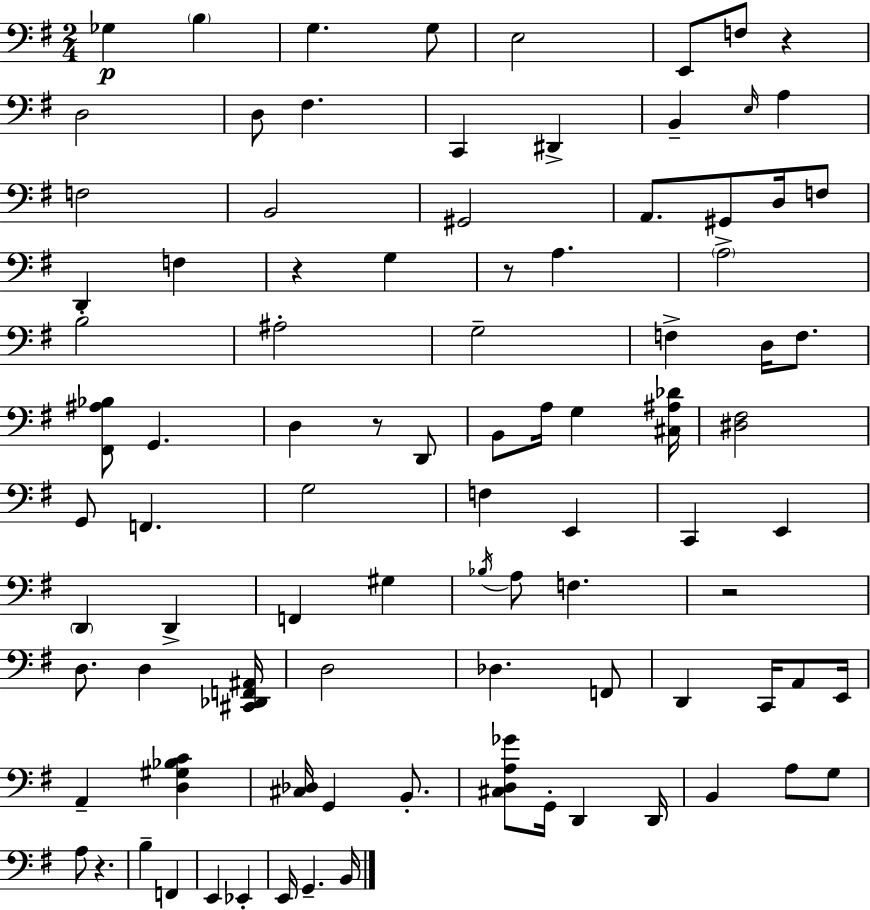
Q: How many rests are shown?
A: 6